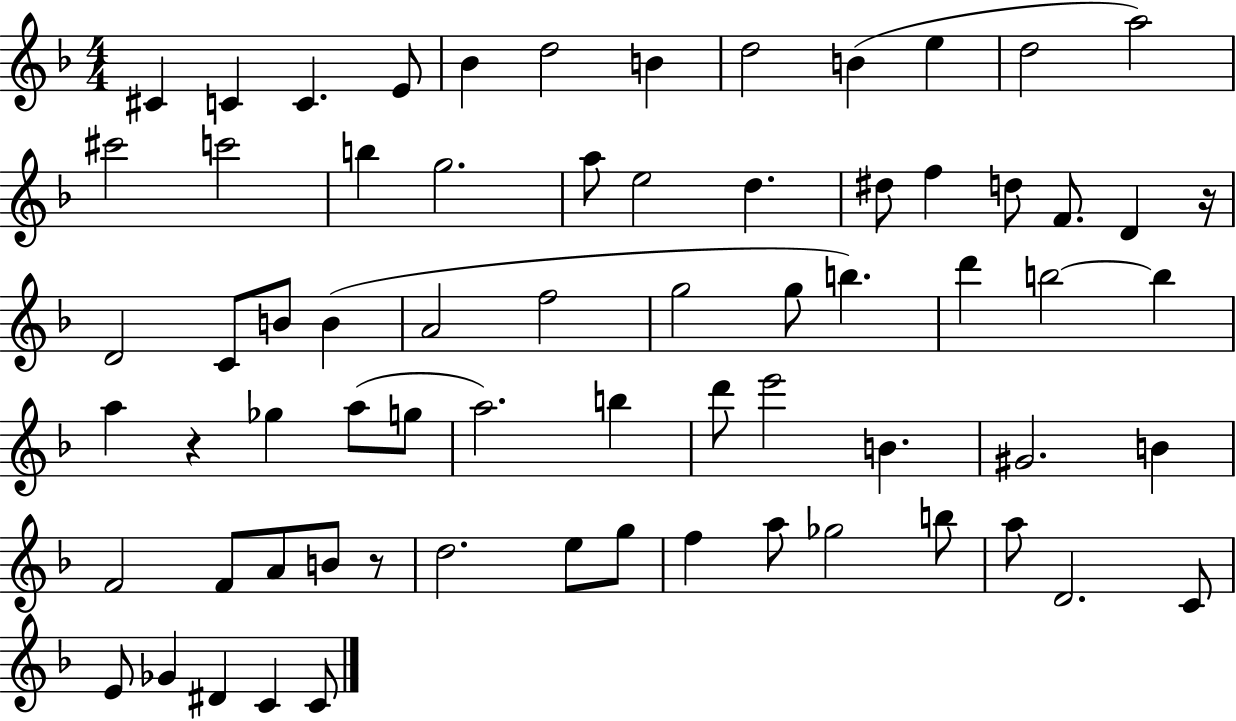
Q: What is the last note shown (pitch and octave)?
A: C4